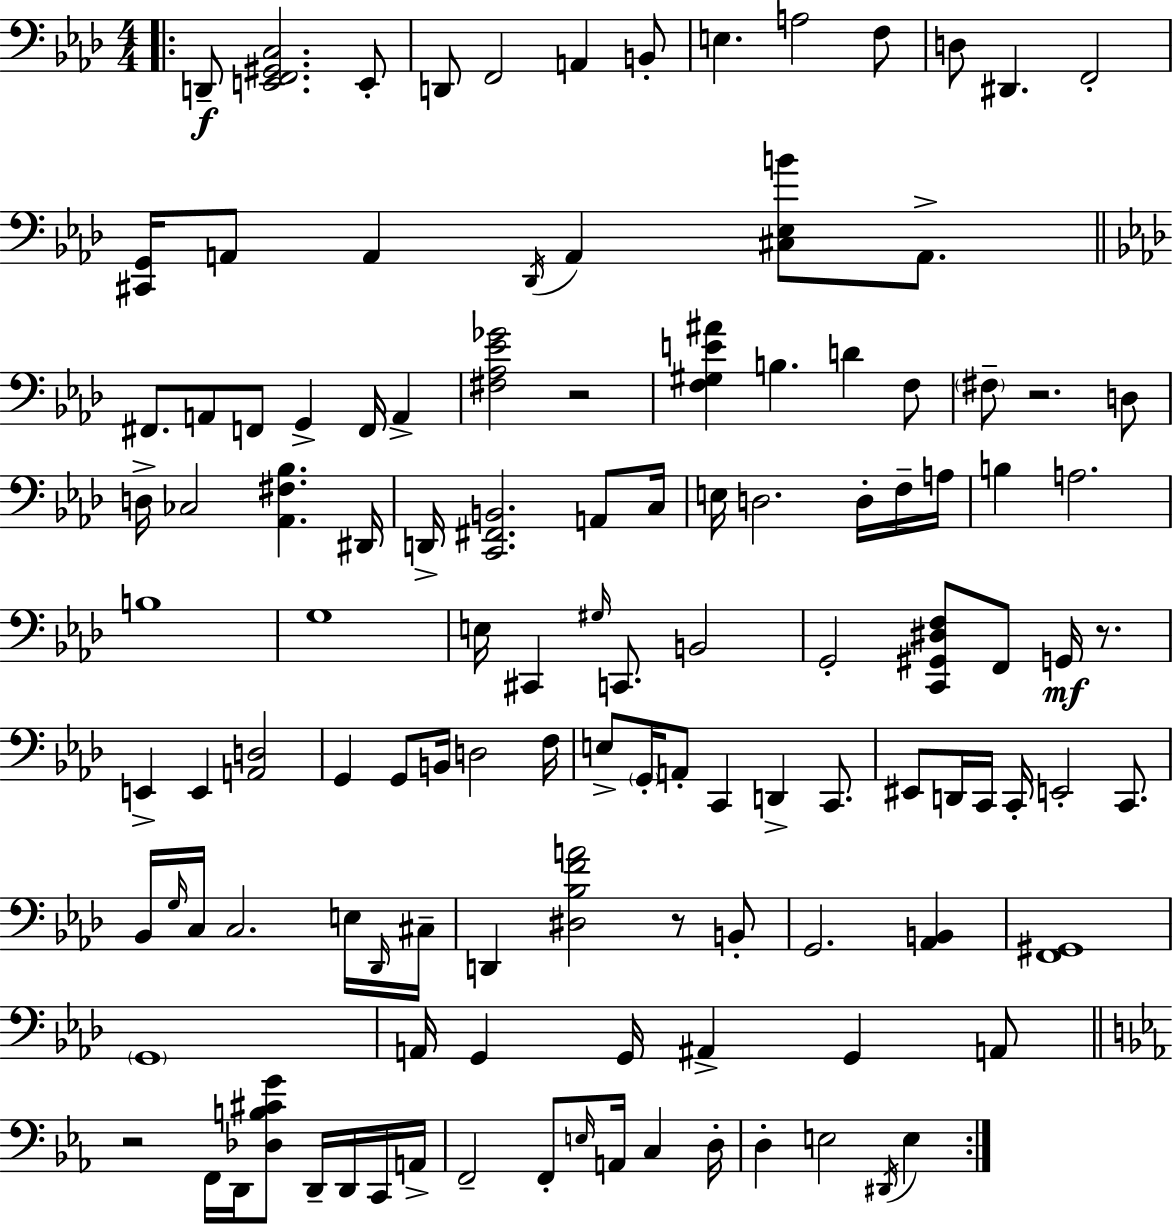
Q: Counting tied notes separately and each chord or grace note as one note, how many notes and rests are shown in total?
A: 121